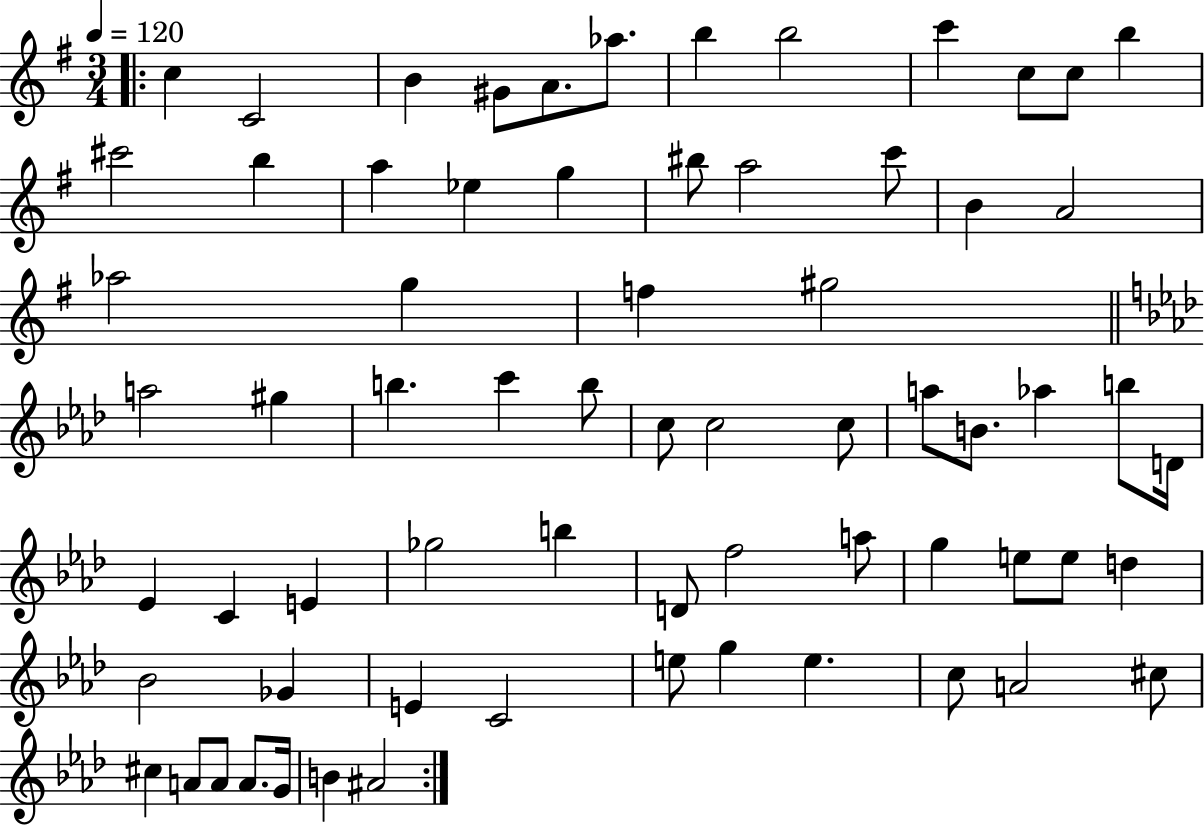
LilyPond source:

{
  \clef treble
  \numericTimeSignature
  \time 3/4
  \key g \major
  \tempo 4 = 120
  \repeat volta 2 { \bar ".|:" c''4 c'2 | b'4 gis'8 a'8. aes''8. | b''4 b''2 | c'''4 c''8 c''8 b''4 | \break cis'''2 b''4 | a''4 ees''4 g''4 | bis''8 a''2 c'''8 | b'4 a'2 | \break aes''2 g''4 | f''4 gis''2 | \bar "||" \break \key aes \major a''2 gis''4 | b''4. c'''4 b''8 | c''8 c''2 c''8 | a''8 b'8. aes''4 b''8 d'16 | \break ees'4 c'4 e'4 | ges''2 b''4 | d'8 f''2 a''8 | g''4 e''8 e''8 d''4 | \break bes'2 ges'4 | e'4 c'2 | e''8 g''4 e''4. | c''8 a'2 cis''8 | \break cis''4 a'8 a'8 a'8. g'16 | b'4 ais'2 | }
}